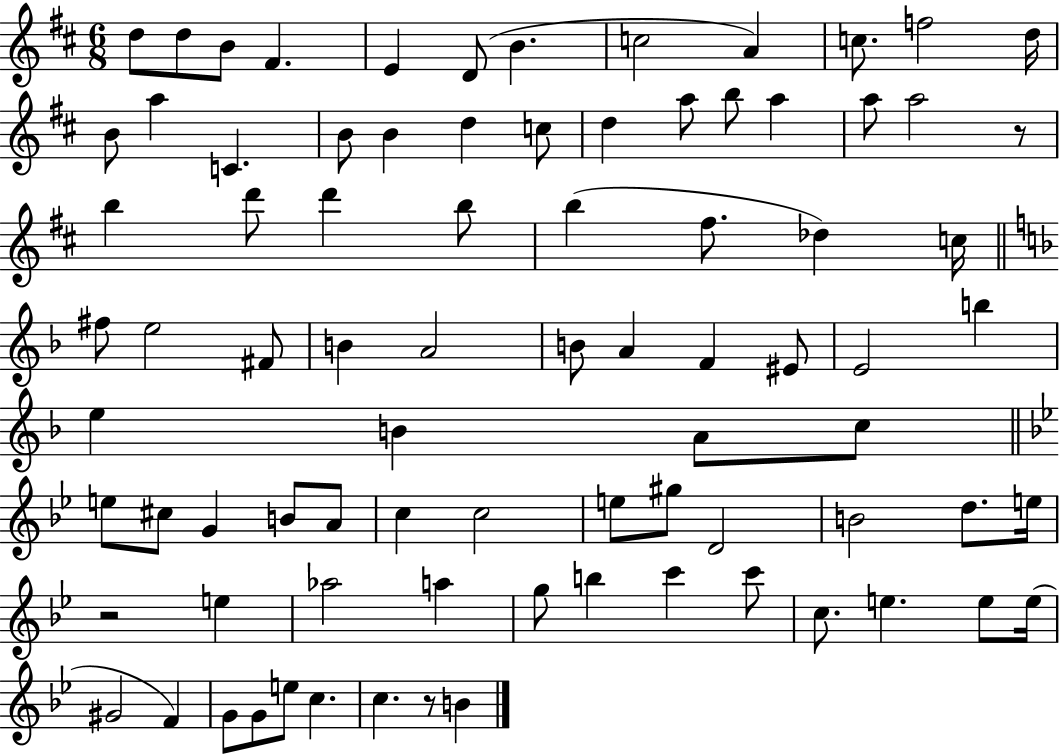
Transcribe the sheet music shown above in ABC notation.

X:1
T:
M:6/8
L:1/8
K:D
d d B F3 | E2 (D B3 | =c4 A2) | =c3/2 =f4 d/2 |
B a2 =C3 | B B2 d2 =c | d2 a b a2 | a a4 z |
b2 d' d'2 b | (b2 f3/2 _d2) =c/2 ||
K:F
^f e4 ^F | =B2 A4 | =B A2 F2 ^E | E4 =b2 |
e2 =B2 A c ||
K:Bb
=e ^c G2 =B A | c2 c4 | =e ^g D4 | =B4 d3/2 =e/2 |
z4 =e2 | _a4 =a2 | g =b2 c'2 c' | c3/2 =e3 =e (=e/2 |
^G4 F2) | G G =e c3 | c3 z =B2 |]